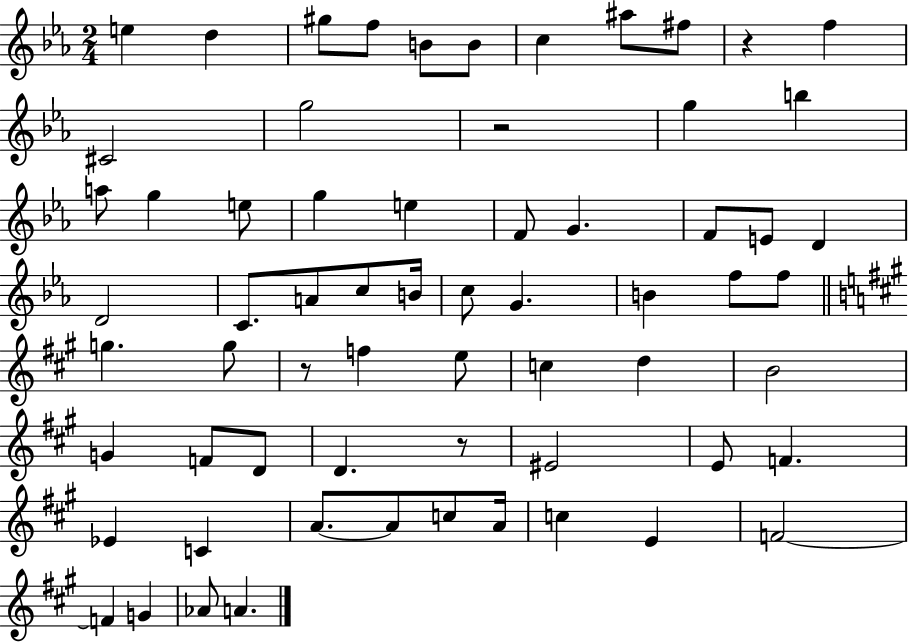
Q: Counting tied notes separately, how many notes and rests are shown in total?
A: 65